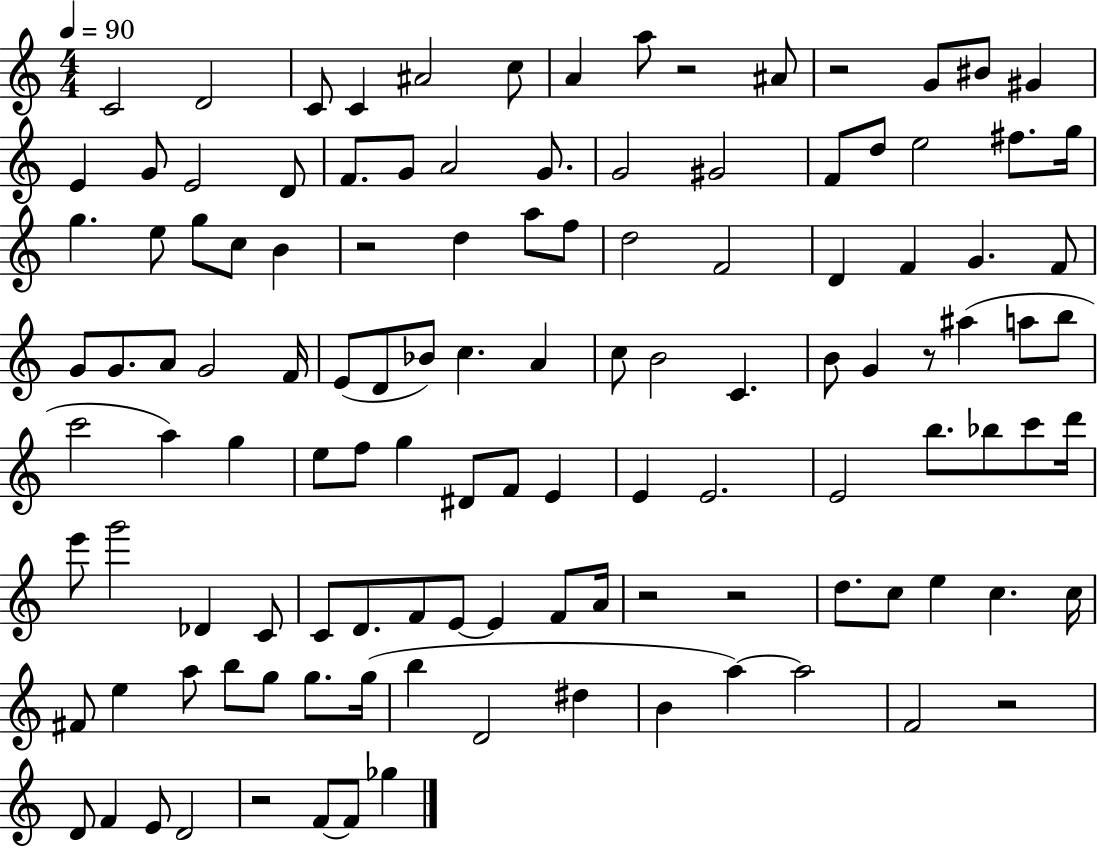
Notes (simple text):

C4/h D4/h C4/e C4/q A#4/h C5/e A4/q A5/e R/h A#4/e R/h G4/e B#4/e G#4/q E4/q G4/e E4/h D4/e F4/e. G4/e A4/h G4/e. G4/h G#4/h F4/e D5/e E5/h F#5/e. G5/s G5/q. E5/e G5/e C5/e B4/q R/h D5/q A5/e F5/e D5/h F4/h D4/q F4/q G4/q. F4/e G4/e G4/e. A4/e G4/h F4/s E4/e D4/e Bb4/e C5/q. A4/q C5/e B4/h C4/q. B4/e G4/q R/e A#5/q A5/e B5/e C6/h A5/q G5/q E5/e F5/e G5/q D#4/e F4/e E4/q E4/q E4/h. E4/h B5/e. Bb5/e C6/e D6/s E6/e G6/h Db4/q C4/e C4/e D4/e. F4/e E4/e E4/q F4/e A4/s R/h R/h D5/e. C5/e E5/q C5/q. C5/s F#4/e E5/q A5/e B5/e G5/e G5/e. G5/s B5/q D4/h D#5/q B4/q A5/q A5/h F4/h R/h D4/e F4/q E4/e D4/h R/h F4/e F4/e Gb5/q